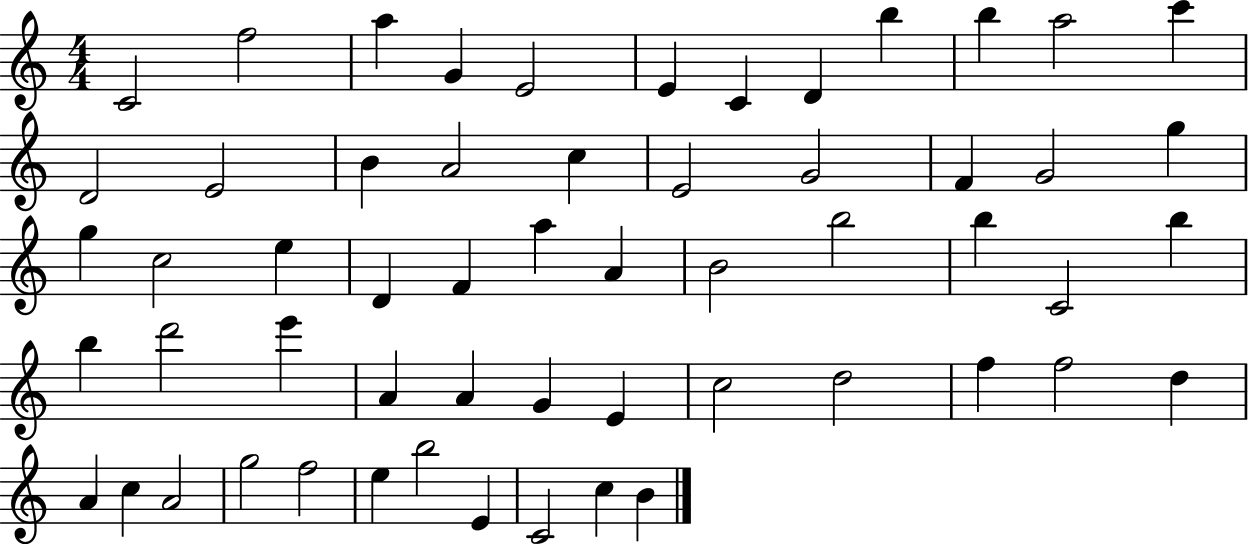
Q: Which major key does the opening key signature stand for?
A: C major